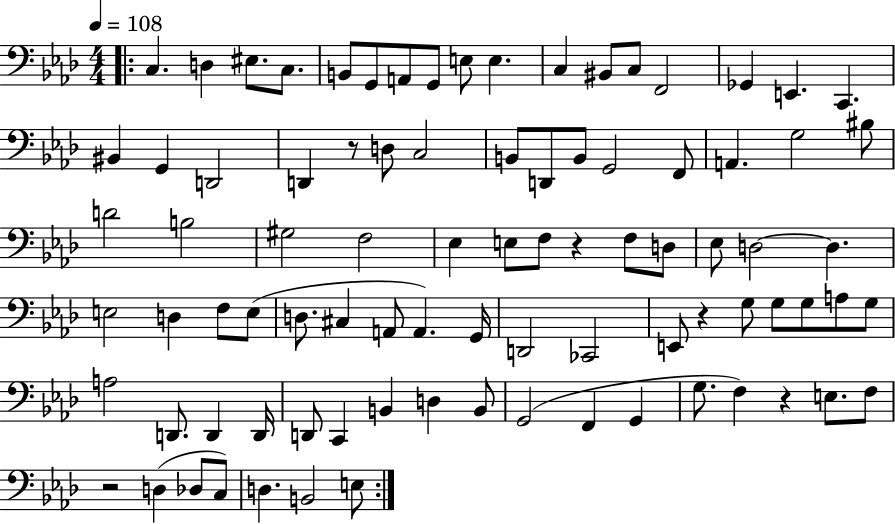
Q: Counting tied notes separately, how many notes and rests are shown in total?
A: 87